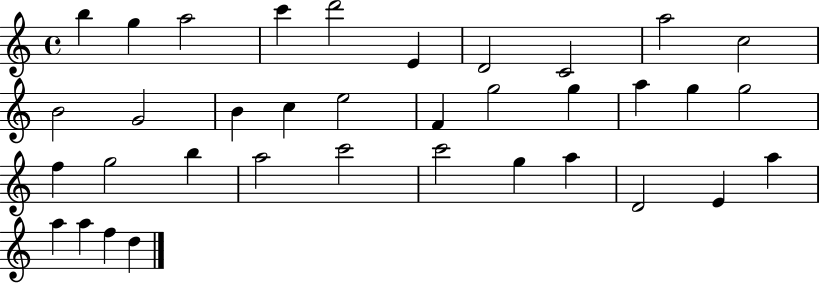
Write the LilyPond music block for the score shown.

{
  \clef treble
  \time 4/4
  \defaultTimeSignature
  \key c \major
  b''4 g''4 a''2 | c'''4 d'''2 e'4 | d'2 c'2 | a''2 c''2 | \break b'2 g'2 | b'4 c''4 e''2 | f'4 g''2 g''4 | a''4 g''4 g''2 | \break f''4 g''2 b''4 | a''2 c'''2 | c'''2 g''4 a''4 | d'2 e'4 a''4 | \break a''4 a''4 f''4 d''4 | \bar "|."
}